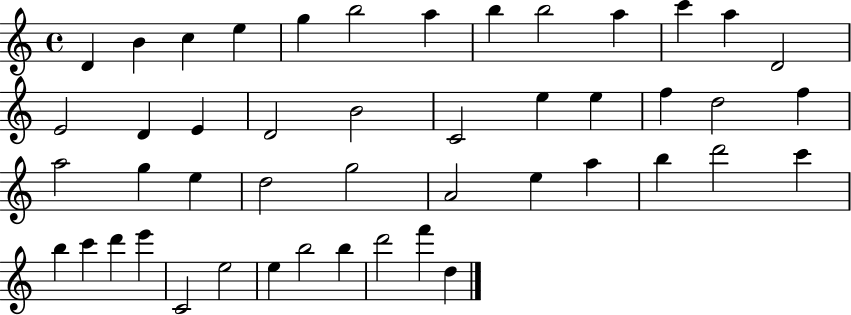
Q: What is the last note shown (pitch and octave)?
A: D5